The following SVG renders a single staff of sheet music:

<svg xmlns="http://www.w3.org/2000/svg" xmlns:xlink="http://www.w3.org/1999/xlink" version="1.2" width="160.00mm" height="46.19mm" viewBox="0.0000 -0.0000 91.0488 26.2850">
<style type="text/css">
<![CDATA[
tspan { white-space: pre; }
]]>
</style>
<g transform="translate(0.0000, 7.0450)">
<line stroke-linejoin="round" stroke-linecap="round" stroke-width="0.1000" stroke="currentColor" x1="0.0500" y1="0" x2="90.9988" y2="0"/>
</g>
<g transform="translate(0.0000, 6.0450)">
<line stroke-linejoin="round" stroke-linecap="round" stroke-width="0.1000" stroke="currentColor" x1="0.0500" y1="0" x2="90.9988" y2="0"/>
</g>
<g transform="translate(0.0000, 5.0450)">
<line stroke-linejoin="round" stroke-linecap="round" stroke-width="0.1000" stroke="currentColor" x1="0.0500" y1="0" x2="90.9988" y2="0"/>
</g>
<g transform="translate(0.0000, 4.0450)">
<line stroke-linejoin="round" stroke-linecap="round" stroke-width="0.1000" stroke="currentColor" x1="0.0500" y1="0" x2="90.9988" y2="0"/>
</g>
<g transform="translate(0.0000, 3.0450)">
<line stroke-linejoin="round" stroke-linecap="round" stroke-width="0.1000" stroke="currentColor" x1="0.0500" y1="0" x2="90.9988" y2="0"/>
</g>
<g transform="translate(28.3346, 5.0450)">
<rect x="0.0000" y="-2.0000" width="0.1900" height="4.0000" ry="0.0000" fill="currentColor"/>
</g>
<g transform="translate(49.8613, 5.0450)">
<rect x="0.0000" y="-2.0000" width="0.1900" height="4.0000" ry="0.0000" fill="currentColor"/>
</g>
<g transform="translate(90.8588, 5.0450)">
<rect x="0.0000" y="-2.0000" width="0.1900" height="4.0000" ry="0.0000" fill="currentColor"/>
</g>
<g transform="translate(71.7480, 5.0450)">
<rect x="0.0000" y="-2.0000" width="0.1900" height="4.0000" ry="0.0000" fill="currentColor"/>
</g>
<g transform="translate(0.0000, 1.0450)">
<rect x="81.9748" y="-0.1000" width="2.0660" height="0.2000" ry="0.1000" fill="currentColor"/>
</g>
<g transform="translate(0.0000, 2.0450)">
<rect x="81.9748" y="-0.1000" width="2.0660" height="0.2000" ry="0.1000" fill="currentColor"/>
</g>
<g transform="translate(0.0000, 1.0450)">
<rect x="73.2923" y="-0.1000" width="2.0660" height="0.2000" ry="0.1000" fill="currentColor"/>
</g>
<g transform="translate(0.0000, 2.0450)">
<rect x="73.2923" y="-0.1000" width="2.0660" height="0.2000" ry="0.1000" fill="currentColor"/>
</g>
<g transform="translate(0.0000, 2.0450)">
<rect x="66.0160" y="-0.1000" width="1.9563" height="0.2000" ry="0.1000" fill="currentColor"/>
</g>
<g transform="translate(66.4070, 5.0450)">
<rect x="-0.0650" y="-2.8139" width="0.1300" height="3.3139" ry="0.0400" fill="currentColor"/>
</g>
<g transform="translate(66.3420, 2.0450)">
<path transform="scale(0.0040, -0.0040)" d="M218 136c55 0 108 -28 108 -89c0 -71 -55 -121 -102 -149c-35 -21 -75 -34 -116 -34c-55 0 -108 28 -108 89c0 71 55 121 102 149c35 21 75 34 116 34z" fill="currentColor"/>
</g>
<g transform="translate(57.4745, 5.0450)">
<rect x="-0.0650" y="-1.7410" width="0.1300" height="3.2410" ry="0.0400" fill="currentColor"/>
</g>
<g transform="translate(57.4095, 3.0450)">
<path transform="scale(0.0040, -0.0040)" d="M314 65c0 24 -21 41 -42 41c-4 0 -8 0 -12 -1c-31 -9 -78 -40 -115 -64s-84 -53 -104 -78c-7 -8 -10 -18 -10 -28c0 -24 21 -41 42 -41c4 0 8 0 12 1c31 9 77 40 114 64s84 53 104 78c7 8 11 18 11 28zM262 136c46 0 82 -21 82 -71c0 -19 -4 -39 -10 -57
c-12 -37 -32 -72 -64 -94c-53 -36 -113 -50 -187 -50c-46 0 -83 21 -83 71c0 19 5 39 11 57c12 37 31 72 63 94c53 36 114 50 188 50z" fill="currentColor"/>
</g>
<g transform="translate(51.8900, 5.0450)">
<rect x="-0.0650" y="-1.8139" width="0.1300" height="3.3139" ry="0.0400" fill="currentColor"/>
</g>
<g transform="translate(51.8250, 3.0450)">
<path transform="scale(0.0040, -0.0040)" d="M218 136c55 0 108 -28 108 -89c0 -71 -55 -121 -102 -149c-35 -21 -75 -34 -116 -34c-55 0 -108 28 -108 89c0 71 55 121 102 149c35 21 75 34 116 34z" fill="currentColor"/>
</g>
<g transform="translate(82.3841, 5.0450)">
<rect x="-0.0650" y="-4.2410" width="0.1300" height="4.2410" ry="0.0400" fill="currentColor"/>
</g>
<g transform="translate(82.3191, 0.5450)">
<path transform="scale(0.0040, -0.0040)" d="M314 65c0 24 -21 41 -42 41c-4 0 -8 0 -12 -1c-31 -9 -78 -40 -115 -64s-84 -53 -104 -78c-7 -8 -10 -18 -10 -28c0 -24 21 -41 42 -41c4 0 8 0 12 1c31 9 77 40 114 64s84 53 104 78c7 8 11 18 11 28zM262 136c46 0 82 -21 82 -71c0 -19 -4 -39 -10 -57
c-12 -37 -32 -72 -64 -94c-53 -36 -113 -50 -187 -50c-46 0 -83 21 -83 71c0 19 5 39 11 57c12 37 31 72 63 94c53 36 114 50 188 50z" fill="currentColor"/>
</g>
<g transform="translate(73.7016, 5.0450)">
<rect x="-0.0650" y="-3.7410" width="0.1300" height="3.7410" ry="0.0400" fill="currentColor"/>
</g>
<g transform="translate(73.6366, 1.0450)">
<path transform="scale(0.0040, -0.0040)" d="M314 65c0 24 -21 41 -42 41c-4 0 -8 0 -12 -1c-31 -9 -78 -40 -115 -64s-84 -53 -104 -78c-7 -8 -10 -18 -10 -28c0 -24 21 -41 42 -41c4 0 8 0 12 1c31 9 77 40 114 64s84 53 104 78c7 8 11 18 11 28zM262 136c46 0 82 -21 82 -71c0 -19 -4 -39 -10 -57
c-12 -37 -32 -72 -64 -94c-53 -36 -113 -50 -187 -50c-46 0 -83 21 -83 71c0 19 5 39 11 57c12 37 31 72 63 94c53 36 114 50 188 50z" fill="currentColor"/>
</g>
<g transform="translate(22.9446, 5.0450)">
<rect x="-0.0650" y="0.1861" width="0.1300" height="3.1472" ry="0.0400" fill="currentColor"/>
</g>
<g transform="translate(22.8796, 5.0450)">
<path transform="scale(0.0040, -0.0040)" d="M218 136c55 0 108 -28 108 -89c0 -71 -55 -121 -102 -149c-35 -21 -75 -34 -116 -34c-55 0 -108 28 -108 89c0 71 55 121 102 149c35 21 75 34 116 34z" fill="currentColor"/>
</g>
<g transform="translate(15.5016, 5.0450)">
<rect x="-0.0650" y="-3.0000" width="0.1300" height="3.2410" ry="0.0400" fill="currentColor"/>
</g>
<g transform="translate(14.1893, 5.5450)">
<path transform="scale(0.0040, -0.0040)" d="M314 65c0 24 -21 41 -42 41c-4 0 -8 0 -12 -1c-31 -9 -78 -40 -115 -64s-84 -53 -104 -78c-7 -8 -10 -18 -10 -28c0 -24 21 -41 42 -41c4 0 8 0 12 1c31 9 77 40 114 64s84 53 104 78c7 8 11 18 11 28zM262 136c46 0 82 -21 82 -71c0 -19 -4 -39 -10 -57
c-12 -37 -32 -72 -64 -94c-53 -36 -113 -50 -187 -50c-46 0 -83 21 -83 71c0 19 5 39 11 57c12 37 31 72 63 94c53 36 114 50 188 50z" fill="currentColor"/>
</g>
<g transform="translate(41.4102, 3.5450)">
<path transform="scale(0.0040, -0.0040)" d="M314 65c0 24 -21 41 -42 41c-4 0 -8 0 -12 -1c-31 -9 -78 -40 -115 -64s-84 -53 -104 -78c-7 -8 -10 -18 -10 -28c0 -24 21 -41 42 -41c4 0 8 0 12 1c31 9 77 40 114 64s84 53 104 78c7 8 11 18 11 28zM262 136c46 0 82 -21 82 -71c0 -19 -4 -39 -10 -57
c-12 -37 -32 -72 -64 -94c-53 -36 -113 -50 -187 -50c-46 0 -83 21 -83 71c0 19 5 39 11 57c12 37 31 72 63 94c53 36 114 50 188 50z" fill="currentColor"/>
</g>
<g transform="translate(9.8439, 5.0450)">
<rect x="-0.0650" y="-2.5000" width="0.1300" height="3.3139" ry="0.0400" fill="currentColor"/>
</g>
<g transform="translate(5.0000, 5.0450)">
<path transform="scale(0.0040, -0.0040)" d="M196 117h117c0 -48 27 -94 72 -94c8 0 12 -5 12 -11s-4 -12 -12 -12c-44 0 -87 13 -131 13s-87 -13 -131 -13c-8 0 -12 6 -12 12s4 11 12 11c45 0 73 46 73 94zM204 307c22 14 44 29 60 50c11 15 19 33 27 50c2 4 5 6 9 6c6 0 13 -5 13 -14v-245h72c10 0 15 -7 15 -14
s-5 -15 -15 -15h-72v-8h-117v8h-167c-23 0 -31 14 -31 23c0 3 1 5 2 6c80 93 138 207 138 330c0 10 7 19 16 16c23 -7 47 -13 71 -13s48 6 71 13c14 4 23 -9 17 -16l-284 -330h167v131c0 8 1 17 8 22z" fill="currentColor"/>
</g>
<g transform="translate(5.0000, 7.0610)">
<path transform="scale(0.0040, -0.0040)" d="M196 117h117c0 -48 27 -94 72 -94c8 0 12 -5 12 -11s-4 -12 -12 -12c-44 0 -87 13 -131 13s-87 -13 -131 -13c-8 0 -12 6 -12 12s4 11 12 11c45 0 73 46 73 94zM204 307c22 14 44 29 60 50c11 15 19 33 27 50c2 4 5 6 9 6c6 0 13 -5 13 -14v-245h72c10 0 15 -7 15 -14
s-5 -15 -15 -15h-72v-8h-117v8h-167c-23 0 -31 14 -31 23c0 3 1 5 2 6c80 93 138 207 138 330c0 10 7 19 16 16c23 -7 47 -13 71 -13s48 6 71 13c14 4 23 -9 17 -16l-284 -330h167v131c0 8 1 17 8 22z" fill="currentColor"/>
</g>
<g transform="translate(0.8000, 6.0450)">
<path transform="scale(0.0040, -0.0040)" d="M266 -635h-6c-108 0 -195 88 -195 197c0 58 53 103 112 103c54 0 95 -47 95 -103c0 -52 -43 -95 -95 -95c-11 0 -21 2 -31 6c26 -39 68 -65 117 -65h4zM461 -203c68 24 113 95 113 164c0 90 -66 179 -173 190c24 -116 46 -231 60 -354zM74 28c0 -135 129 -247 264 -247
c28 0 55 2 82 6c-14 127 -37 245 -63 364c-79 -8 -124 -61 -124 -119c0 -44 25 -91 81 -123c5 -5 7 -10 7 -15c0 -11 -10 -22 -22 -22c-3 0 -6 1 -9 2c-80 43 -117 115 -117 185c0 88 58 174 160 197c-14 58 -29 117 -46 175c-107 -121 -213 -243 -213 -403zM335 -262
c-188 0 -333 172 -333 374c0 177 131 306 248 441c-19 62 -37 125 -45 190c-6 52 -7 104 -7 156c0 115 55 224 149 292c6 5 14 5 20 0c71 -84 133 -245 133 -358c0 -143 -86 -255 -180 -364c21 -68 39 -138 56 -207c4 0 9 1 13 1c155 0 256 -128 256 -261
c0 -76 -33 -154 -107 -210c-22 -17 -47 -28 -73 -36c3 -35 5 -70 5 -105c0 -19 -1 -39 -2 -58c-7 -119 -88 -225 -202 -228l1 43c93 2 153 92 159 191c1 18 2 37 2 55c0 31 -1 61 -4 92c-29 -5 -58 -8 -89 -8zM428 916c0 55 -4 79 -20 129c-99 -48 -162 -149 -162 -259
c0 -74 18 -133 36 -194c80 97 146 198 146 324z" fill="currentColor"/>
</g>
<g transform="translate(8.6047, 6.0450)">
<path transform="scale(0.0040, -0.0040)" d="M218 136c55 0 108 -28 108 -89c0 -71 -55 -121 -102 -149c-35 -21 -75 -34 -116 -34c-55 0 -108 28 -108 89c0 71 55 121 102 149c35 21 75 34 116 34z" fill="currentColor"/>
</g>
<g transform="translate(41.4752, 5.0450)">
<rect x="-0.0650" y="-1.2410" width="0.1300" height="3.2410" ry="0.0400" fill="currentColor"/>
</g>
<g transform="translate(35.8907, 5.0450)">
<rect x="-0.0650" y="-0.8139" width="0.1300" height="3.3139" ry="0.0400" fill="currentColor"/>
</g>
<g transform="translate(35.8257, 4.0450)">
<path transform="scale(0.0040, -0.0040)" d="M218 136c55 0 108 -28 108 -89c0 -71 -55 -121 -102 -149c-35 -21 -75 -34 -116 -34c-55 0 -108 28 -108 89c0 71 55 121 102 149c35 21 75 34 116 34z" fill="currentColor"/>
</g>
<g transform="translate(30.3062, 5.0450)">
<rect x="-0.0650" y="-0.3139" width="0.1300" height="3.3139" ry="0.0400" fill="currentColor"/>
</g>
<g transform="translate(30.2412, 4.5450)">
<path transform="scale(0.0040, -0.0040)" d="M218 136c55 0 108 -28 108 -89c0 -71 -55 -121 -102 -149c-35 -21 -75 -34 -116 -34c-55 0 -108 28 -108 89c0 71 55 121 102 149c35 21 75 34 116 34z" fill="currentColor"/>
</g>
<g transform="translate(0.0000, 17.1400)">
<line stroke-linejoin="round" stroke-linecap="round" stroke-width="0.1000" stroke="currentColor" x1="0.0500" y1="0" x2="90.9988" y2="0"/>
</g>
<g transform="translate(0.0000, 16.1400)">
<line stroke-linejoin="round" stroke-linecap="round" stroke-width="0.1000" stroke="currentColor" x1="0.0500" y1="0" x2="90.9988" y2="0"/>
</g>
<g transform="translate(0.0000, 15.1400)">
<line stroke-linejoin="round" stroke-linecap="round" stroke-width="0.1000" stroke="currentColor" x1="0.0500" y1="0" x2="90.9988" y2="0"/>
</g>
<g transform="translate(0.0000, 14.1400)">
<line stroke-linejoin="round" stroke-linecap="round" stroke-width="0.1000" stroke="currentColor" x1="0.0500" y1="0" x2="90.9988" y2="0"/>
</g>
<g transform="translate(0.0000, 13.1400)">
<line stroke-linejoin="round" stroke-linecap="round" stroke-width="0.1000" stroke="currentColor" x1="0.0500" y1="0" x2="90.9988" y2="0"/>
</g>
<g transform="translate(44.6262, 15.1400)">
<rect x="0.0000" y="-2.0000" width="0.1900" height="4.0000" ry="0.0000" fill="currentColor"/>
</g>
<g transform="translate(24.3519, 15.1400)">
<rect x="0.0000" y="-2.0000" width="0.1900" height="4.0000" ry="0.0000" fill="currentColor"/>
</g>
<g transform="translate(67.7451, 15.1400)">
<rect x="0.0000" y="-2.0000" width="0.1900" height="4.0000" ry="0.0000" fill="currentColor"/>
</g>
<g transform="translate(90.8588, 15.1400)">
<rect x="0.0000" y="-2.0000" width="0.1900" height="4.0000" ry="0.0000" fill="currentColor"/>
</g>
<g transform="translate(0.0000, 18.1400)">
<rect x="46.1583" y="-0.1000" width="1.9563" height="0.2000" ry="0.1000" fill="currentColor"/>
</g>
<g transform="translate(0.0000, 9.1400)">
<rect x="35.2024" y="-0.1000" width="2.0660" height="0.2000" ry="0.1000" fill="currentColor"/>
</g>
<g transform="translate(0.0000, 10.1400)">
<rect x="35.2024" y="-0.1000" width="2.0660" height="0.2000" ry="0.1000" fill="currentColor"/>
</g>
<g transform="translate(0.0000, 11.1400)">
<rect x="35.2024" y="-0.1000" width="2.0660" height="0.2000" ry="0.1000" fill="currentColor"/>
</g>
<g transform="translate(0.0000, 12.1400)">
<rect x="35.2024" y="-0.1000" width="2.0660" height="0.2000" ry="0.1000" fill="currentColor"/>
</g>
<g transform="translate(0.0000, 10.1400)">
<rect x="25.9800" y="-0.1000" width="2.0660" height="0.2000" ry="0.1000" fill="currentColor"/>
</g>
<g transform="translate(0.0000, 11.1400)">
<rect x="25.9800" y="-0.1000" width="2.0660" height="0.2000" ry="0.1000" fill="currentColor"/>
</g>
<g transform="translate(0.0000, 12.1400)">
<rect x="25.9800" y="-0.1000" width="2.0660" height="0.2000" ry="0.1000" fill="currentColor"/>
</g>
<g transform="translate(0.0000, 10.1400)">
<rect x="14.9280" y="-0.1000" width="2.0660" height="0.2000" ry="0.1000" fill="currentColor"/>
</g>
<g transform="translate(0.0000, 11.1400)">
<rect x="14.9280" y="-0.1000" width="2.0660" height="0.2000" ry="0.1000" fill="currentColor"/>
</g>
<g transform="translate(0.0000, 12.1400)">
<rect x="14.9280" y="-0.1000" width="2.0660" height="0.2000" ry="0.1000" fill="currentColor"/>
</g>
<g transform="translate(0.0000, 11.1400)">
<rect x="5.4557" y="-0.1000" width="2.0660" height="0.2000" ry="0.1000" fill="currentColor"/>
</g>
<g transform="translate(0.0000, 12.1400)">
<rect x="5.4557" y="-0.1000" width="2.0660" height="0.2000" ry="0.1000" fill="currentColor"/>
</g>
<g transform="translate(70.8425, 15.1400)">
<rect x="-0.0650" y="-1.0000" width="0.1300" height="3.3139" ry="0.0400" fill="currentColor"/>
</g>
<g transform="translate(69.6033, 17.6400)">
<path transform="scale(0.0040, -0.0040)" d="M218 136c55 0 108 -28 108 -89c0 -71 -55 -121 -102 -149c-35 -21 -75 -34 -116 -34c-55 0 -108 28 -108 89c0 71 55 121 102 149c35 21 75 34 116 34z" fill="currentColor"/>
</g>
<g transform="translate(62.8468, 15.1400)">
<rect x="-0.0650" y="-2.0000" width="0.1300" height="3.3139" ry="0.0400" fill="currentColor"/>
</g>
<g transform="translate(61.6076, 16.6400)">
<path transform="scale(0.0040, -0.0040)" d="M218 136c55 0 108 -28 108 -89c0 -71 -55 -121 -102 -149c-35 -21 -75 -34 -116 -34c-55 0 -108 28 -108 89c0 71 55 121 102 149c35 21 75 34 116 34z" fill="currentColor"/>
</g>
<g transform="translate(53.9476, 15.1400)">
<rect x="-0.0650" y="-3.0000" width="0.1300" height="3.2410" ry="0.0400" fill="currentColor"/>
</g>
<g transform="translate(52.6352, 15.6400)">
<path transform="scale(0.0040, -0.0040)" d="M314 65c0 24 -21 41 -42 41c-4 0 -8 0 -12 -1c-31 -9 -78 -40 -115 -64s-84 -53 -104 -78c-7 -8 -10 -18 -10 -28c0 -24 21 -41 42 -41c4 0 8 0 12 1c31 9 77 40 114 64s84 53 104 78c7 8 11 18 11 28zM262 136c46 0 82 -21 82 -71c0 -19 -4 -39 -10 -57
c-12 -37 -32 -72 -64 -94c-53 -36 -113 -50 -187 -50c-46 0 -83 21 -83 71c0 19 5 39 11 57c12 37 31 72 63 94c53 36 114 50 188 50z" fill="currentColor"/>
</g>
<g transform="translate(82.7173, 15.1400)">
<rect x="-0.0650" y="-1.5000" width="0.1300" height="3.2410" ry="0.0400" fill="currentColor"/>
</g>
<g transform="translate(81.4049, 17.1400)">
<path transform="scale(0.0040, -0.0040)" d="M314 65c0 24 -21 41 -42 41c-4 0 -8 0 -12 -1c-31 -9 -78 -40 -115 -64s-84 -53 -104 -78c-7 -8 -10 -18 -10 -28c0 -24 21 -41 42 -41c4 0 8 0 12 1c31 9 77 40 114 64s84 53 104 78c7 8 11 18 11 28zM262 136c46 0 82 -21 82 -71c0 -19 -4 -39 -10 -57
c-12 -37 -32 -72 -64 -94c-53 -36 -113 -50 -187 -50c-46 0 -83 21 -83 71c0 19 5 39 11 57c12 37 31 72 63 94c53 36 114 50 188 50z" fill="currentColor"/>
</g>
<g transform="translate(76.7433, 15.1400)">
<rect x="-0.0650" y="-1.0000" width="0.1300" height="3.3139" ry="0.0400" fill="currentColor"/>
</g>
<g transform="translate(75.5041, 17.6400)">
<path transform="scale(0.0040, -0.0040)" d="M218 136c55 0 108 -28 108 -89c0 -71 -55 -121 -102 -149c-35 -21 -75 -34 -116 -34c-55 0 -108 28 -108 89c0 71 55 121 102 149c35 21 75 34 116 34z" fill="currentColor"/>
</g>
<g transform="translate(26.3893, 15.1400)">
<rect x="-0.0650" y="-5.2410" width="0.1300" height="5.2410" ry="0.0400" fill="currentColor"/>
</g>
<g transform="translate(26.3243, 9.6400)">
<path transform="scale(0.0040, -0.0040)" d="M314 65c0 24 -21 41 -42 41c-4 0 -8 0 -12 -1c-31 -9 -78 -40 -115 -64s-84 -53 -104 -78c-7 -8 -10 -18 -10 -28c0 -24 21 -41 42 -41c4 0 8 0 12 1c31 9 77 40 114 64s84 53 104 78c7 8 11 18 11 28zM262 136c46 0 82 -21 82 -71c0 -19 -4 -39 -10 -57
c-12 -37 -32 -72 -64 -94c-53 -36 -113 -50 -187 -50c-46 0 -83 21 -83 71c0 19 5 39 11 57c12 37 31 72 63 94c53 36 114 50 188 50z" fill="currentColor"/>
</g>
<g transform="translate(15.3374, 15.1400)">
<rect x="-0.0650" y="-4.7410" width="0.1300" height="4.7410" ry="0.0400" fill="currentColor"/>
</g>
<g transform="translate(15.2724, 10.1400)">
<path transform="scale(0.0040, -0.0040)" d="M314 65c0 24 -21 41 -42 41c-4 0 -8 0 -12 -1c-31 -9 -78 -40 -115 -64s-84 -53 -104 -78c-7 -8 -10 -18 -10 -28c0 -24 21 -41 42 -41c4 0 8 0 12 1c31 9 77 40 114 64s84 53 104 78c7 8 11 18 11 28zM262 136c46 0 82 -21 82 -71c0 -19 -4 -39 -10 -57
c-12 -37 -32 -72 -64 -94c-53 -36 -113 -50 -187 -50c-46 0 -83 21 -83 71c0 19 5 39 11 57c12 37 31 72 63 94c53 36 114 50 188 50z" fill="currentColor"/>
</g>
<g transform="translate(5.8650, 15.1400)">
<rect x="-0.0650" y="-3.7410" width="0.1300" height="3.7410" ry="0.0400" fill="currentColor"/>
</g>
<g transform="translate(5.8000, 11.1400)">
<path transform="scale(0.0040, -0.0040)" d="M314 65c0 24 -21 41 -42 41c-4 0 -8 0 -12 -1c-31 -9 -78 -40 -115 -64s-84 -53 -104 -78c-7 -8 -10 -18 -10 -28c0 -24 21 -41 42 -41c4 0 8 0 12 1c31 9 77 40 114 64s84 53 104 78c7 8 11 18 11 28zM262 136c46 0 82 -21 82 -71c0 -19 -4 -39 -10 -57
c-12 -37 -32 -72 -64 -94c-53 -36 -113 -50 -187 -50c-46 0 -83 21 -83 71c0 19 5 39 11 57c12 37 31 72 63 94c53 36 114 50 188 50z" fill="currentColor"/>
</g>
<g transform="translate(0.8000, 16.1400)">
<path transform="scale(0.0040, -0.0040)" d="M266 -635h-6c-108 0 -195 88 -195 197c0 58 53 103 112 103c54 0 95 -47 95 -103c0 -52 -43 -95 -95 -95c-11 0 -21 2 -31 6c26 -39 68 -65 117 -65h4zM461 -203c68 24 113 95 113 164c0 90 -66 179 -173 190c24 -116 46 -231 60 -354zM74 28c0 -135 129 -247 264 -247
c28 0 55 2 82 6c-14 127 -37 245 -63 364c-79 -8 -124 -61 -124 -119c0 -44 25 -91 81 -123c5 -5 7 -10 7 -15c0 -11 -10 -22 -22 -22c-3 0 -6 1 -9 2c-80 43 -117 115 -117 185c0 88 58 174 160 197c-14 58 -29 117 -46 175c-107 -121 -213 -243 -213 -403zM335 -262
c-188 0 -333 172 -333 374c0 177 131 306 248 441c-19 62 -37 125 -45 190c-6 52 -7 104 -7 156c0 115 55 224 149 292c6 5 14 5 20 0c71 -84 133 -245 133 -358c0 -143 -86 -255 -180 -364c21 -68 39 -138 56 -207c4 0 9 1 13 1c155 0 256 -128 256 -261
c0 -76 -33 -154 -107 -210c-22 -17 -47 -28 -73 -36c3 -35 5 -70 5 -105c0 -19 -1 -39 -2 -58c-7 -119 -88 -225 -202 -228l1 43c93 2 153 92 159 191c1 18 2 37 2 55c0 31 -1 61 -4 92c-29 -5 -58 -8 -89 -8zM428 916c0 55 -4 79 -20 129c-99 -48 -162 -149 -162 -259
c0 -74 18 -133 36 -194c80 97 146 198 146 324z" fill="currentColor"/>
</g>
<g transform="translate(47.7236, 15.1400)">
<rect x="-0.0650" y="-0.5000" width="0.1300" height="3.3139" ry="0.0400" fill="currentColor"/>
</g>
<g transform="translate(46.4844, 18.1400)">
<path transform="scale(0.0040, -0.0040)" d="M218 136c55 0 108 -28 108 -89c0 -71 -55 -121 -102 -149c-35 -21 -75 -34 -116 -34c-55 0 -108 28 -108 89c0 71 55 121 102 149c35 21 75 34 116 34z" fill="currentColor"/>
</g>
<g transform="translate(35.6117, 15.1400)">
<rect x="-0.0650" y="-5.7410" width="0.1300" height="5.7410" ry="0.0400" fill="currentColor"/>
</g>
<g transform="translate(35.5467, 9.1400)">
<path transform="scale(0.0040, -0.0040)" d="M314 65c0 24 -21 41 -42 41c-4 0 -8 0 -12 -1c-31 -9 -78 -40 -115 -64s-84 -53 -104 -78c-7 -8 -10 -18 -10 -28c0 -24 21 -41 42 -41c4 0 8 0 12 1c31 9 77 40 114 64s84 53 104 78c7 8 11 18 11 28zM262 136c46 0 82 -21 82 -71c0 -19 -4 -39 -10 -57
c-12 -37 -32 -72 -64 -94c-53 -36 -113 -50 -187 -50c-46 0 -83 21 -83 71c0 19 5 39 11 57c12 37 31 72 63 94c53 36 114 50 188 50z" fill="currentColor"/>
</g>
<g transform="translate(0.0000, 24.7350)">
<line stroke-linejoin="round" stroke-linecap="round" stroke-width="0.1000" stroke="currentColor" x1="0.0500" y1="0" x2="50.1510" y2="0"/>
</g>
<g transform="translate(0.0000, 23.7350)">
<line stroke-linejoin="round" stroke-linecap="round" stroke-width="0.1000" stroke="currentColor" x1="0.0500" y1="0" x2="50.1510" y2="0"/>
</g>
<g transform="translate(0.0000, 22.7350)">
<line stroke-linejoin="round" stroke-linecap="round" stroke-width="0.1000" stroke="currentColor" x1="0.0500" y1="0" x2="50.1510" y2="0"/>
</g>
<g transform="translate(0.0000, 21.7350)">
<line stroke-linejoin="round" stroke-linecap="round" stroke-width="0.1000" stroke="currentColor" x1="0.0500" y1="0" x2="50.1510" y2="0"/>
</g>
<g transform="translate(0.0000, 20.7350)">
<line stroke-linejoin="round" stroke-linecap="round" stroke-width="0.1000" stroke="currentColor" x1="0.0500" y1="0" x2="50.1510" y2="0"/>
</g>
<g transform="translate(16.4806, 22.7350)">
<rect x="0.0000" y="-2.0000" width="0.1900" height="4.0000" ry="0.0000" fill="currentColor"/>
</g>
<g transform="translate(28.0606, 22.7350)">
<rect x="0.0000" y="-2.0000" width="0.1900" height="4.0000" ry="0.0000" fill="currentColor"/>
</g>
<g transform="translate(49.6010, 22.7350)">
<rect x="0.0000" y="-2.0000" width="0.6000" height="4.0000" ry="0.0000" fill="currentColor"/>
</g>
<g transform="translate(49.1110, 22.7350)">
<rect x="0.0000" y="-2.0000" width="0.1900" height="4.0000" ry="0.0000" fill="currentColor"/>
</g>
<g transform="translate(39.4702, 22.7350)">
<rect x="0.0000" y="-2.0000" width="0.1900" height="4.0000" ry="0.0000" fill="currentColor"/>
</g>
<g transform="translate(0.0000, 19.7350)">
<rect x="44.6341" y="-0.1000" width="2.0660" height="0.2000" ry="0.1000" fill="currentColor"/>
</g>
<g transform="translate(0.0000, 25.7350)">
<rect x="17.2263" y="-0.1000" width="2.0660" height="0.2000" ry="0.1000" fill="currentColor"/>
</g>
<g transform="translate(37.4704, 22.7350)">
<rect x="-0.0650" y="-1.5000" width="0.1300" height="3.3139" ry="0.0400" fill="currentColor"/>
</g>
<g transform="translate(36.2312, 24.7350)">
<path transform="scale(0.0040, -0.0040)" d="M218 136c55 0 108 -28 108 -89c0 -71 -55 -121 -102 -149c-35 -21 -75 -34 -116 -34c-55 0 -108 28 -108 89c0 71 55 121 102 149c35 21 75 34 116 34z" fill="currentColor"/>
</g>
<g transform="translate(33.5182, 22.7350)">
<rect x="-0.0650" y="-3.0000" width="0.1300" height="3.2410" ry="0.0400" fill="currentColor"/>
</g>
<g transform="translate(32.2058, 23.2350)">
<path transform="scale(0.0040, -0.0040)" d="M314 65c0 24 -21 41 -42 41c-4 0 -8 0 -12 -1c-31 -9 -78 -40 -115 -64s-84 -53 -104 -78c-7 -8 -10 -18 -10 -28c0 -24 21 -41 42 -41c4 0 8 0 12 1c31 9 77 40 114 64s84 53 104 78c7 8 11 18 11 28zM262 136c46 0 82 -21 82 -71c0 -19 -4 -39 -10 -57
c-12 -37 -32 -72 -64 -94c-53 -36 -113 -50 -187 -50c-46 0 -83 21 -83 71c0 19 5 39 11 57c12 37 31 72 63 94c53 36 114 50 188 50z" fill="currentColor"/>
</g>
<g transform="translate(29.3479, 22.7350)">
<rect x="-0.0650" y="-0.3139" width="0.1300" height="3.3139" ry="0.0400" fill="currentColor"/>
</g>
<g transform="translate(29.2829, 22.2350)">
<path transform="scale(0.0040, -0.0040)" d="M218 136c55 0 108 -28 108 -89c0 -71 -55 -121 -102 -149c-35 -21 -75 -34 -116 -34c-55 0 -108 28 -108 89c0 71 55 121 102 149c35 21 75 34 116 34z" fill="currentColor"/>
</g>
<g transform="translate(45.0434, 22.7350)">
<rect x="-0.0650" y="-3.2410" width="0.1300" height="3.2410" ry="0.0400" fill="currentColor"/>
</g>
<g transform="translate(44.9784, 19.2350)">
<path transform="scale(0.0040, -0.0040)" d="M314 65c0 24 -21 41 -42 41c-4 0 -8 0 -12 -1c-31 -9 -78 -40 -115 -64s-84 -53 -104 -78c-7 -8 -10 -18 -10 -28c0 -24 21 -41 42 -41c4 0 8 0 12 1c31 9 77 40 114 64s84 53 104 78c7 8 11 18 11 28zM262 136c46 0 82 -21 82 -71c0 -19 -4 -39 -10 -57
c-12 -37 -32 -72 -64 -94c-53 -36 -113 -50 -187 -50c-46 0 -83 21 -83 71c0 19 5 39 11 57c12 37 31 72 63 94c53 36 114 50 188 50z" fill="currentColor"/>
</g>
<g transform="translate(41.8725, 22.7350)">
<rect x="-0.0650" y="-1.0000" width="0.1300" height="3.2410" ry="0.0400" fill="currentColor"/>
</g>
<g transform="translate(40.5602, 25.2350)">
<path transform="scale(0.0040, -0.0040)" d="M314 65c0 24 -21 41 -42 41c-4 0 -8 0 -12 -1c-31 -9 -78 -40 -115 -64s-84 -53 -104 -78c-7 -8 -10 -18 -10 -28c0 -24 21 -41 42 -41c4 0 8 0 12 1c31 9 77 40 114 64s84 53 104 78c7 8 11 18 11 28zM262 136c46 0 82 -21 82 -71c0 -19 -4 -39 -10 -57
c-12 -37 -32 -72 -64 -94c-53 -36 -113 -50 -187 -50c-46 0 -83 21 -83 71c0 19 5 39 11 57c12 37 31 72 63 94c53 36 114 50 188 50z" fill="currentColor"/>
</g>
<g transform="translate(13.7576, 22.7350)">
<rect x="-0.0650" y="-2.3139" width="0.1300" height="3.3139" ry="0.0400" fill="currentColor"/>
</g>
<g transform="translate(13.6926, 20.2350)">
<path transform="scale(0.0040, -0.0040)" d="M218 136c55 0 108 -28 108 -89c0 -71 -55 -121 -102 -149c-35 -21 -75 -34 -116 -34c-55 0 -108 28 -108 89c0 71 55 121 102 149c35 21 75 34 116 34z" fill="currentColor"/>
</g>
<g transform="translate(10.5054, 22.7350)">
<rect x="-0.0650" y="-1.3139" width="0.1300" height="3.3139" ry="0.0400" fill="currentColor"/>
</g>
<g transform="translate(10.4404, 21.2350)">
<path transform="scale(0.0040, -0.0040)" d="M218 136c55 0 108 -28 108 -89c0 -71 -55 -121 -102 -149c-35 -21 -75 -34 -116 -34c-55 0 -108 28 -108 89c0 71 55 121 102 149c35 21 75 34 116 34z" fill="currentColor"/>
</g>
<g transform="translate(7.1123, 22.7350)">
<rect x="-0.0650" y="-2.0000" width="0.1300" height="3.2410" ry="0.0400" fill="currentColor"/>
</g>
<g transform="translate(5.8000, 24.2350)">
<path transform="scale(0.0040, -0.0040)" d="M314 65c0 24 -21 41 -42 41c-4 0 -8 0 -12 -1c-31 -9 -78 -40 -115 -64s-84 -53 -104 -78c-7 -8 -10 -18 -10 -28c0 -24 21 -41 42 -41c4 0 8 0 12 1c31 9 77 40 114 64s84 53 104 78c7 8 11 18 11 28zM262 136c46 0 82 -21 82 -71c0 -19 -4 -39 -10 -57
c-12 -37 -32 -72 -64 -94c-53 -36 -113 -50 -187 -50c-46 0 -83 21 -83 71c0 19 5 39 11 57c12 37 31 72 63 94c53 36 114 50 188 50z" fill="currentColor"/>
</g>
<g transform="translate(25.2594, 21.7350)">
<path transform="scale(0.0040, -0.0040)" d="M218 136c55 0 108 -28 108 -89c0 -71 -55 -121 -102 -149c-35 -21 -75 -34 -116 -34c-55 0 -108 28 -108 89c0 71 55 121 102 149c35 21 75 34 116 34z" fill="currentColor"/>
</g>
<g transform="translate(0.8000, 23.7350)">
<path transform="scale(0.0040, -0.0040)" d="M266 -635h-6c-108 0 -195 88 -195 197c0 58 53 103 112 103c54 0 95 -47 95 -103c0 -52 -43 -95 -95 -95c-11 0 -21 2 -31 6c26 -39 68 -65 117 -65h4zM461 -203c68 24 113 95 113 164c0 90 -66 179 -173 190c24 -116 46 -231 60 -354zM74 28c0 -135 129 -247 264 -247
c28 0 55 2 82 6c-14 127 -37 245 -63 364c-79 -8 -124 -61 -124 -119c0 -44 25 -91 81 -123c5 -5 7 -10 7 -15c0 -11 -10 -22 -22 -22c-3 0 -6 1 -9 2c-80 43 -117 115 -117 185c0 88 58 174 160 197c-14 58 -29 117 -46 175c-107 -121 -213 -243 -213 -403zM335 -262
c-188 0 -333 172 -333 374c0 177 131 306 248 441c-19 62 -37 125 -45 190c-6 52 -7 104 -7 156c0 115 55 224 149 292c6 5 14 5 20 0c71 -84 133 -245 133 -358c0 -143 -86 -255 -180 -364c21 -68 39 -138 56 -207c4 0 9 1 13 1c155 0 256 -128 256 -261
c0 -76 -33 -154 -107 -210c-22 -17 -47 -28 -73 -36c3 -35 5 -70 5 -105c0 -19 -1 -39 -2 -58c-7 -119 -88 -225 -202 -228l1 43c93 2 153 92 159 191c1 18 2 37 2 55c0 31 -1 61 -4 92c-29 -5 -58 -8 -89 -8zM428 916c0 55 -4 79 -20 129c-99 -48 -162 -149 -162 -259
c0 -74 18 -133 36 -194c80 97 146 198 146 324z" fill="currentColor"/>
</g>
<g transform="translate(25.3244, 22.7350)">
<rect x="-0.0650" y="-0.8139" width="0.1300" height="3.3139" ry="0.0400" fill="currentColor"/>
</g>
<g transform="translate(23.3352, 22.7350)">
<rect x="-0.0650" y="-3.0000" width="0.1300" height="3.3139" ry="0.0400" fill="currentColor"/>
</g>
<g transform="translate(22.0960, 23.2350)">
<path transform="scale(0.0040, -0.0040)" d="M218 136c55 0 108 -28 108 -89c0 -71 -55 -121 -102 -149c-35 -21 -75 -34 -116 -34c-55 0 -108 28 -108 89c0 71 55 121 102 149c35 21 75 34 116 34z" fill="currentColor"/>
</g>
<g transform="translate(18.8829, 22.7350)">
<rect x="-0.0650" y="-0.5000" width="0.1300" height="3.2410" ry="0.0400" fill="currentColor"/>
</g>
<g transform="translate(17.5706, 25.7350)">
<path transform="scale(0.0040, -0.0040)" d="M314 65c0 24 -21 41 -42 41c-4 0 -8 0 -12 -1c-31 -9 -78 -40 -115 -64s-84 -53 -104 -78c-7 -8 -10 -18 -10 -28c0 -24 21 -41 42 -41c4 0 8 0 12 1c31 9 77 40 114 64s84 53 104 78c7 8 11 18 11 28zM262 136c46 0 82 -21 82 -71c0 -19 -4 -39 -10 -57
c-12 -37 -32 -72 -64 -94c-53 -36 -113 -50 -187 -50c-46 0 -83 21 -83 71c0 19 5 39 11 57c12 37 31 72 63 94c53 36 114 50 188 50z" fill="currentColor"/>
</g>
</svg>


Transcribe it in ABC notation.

X:1
T:
M:4/4
L:1/8
K:C
G2 A4 B2 | c2 d2 e4 | f2 f4 a2 | c'4 d'4 |
c'4 e'4 | f'4 g'4 | C2 A4 F2 | D2 D2 E4 |
F4 e2 g2 | C4 A2 d2 | c2 A4 E2 | D4 b4 |]